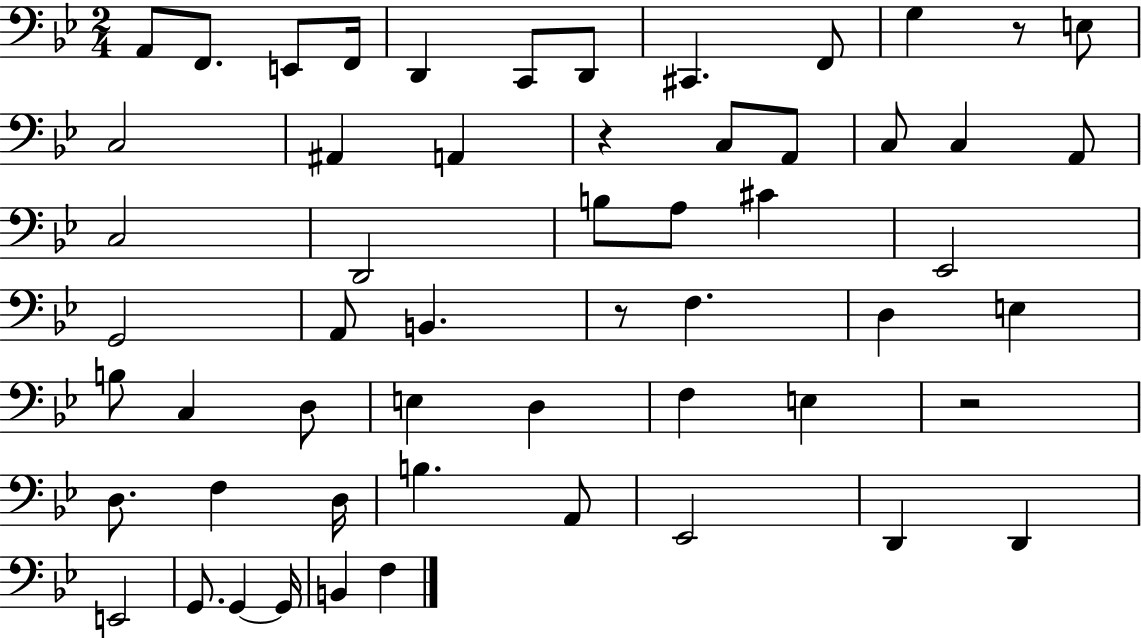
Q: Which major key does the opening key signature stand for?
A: Bb major